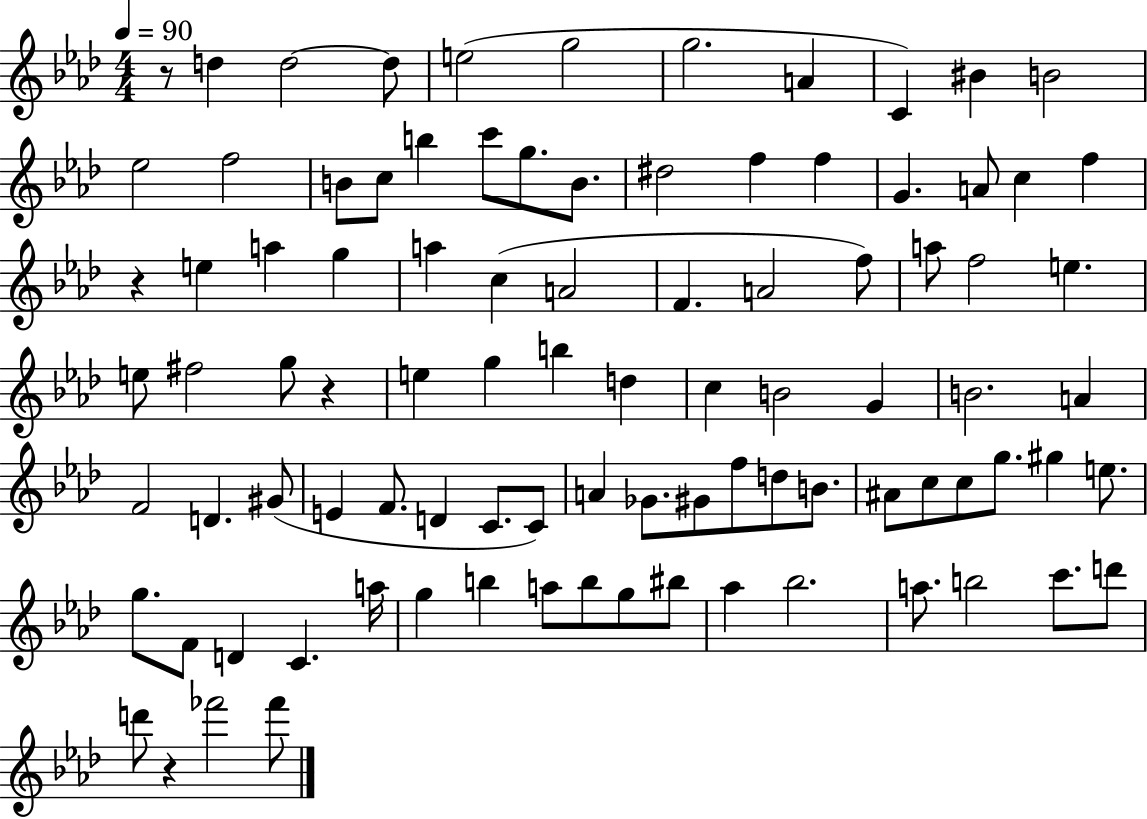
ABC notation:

X:1
T:
M:4/4
L:1/8
Q:1/4=90
K:Ab
z =d2 =d4- =d | (=e4 g4 | g6 =A2 | C2) ^B2 =B4 |
e4 f4 | =B c =b2 c' g3/2 =B3/2 | ^d4 f2 f2 | G3 =A c2 f2 |
z2 =e2 =a2 g2 | =a2 (c2 =A4 | F3 =A4 f) | =a f4 =e3 |
=e ^f4 g z2 | =e2 g2 =b2 =d2 | c2 =B4 G2 | =B6 =A2 |
F4 =D3 (^G | =E2 F3/2 =D2 C3/2 C) | =A2 _G3/2 ^G f =d =B3/2 | ^A c c g3/2 ^g2 =e3/2 |
g3/2 F =D2 C3 =a/2 | g2 =b2 =a =b g ^b | a2 b6 | =a3/2 =b4 c'3/2 =d' |
=d' z2 _f'4 _f' |]